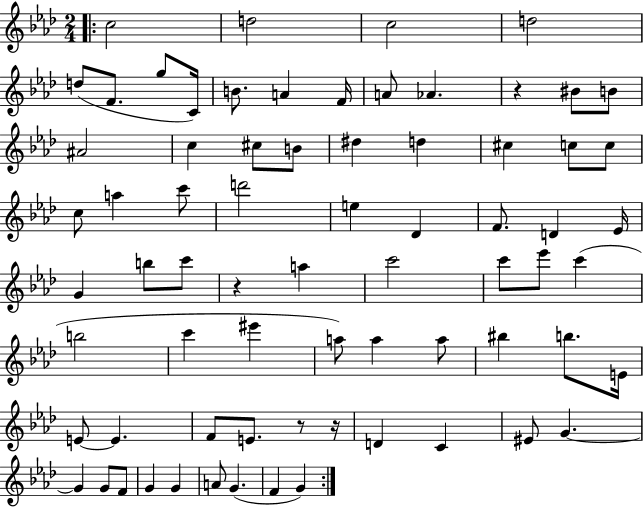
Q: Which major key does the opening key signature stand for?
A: Ab major